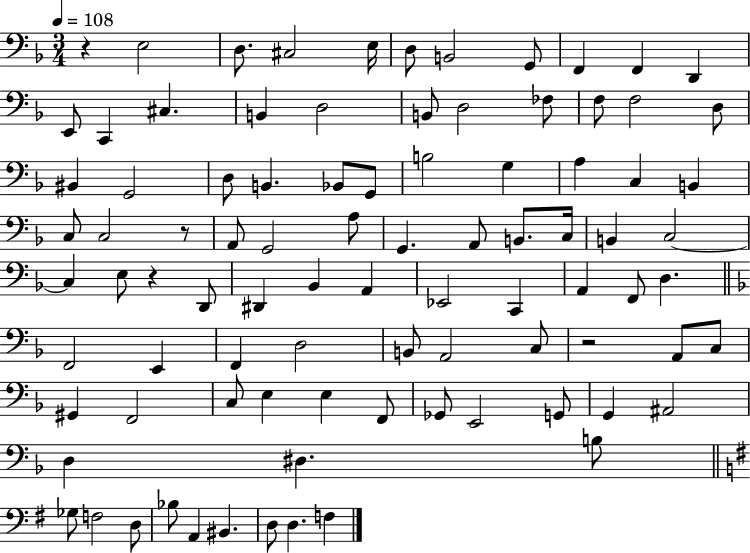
{
  \clef bass
  \numericTimeSignature
  \time 3/4
  \key f \major
  \tempo 4 = 108
  r4 e2 | d8. cis2 e16 | d8 b,2 g,8 | f,4 f,4 d,4 | \break e,8 c,4 cis4. | b,4 d2 | b,8 d2 fes8 | f8 f2 d8 | \break bis,4 g,2 | d8 b,4. bes,8 g,8 | b2 g4 | a4 c4 b,4 | \break c8 c2 r8 | a,8 g,2 a8 | g,4. a,8 b,8. c16 | b,4 c2~ | \break c4 e8 r4 d,8 | dis,4 bes,4 a,4 | ees,2 c,4 | a,4 f,8 d4. | \break \bar "||" \break \key f \major f,2 e,4 | f,4 d2 | b,8 a,2 c8 | r2 a,8 c8 | \break gis,4 f,2 | c8 e4 e4 f,8 | ges,8 e,2 g,8 | g,4 ais,2 | \break d4 dis4. b8 | \bar "||" \break \key g \major ges8 f2 d8 | bes8 a,4 bis,4. | d8 d4. f4 | \bar "|."
}